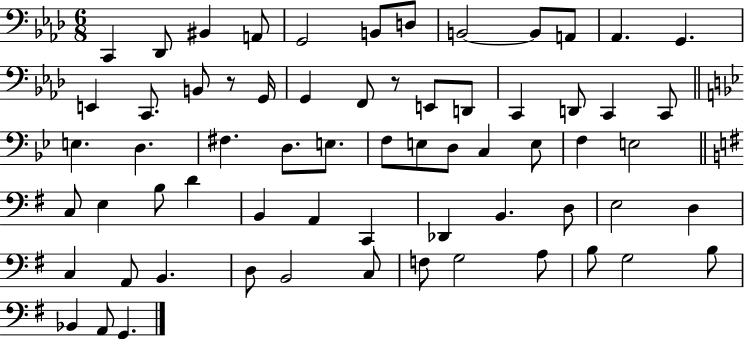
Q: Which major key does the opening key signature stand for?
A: Ab major